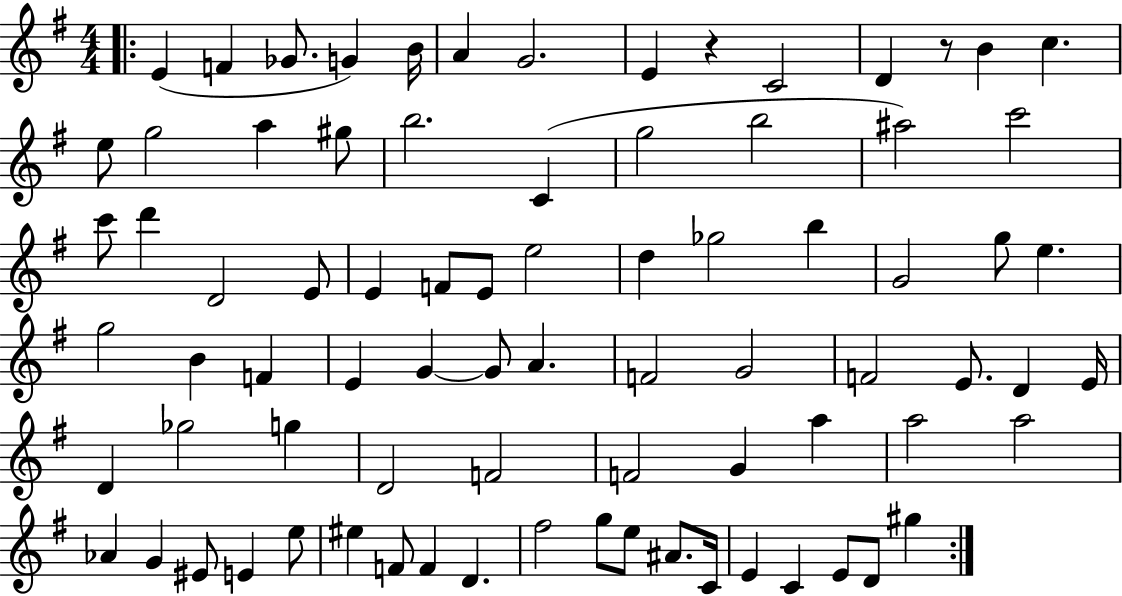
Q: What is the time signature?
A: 4/4